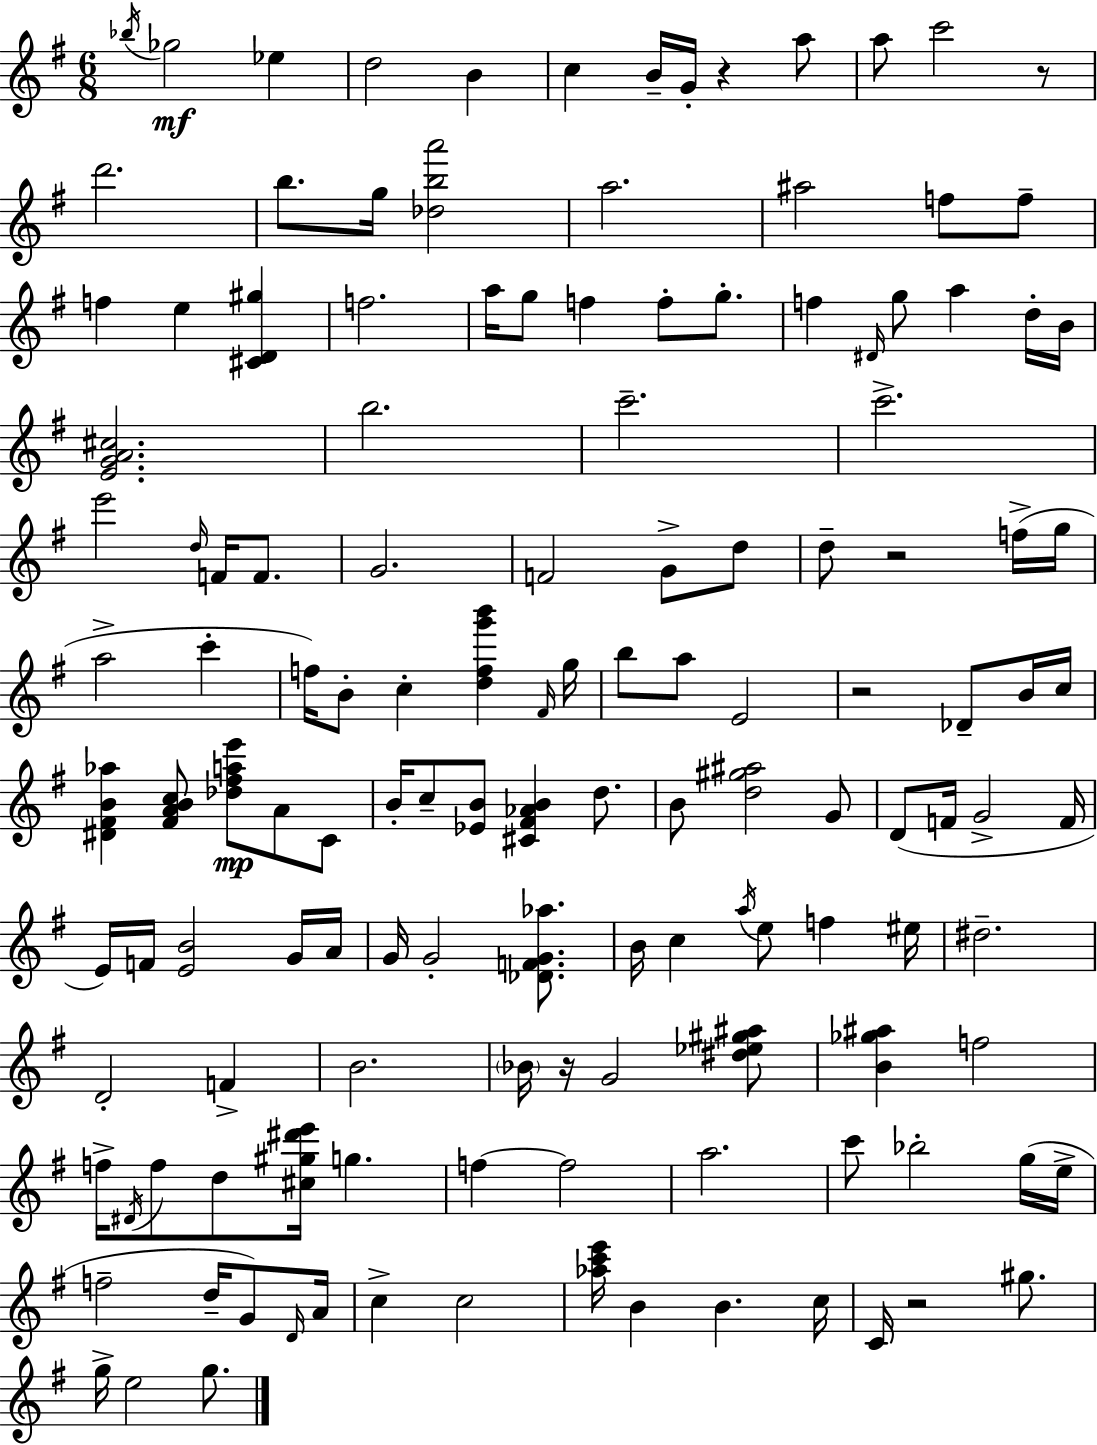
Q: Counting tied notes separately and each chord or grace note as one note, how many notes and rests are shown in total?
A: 138